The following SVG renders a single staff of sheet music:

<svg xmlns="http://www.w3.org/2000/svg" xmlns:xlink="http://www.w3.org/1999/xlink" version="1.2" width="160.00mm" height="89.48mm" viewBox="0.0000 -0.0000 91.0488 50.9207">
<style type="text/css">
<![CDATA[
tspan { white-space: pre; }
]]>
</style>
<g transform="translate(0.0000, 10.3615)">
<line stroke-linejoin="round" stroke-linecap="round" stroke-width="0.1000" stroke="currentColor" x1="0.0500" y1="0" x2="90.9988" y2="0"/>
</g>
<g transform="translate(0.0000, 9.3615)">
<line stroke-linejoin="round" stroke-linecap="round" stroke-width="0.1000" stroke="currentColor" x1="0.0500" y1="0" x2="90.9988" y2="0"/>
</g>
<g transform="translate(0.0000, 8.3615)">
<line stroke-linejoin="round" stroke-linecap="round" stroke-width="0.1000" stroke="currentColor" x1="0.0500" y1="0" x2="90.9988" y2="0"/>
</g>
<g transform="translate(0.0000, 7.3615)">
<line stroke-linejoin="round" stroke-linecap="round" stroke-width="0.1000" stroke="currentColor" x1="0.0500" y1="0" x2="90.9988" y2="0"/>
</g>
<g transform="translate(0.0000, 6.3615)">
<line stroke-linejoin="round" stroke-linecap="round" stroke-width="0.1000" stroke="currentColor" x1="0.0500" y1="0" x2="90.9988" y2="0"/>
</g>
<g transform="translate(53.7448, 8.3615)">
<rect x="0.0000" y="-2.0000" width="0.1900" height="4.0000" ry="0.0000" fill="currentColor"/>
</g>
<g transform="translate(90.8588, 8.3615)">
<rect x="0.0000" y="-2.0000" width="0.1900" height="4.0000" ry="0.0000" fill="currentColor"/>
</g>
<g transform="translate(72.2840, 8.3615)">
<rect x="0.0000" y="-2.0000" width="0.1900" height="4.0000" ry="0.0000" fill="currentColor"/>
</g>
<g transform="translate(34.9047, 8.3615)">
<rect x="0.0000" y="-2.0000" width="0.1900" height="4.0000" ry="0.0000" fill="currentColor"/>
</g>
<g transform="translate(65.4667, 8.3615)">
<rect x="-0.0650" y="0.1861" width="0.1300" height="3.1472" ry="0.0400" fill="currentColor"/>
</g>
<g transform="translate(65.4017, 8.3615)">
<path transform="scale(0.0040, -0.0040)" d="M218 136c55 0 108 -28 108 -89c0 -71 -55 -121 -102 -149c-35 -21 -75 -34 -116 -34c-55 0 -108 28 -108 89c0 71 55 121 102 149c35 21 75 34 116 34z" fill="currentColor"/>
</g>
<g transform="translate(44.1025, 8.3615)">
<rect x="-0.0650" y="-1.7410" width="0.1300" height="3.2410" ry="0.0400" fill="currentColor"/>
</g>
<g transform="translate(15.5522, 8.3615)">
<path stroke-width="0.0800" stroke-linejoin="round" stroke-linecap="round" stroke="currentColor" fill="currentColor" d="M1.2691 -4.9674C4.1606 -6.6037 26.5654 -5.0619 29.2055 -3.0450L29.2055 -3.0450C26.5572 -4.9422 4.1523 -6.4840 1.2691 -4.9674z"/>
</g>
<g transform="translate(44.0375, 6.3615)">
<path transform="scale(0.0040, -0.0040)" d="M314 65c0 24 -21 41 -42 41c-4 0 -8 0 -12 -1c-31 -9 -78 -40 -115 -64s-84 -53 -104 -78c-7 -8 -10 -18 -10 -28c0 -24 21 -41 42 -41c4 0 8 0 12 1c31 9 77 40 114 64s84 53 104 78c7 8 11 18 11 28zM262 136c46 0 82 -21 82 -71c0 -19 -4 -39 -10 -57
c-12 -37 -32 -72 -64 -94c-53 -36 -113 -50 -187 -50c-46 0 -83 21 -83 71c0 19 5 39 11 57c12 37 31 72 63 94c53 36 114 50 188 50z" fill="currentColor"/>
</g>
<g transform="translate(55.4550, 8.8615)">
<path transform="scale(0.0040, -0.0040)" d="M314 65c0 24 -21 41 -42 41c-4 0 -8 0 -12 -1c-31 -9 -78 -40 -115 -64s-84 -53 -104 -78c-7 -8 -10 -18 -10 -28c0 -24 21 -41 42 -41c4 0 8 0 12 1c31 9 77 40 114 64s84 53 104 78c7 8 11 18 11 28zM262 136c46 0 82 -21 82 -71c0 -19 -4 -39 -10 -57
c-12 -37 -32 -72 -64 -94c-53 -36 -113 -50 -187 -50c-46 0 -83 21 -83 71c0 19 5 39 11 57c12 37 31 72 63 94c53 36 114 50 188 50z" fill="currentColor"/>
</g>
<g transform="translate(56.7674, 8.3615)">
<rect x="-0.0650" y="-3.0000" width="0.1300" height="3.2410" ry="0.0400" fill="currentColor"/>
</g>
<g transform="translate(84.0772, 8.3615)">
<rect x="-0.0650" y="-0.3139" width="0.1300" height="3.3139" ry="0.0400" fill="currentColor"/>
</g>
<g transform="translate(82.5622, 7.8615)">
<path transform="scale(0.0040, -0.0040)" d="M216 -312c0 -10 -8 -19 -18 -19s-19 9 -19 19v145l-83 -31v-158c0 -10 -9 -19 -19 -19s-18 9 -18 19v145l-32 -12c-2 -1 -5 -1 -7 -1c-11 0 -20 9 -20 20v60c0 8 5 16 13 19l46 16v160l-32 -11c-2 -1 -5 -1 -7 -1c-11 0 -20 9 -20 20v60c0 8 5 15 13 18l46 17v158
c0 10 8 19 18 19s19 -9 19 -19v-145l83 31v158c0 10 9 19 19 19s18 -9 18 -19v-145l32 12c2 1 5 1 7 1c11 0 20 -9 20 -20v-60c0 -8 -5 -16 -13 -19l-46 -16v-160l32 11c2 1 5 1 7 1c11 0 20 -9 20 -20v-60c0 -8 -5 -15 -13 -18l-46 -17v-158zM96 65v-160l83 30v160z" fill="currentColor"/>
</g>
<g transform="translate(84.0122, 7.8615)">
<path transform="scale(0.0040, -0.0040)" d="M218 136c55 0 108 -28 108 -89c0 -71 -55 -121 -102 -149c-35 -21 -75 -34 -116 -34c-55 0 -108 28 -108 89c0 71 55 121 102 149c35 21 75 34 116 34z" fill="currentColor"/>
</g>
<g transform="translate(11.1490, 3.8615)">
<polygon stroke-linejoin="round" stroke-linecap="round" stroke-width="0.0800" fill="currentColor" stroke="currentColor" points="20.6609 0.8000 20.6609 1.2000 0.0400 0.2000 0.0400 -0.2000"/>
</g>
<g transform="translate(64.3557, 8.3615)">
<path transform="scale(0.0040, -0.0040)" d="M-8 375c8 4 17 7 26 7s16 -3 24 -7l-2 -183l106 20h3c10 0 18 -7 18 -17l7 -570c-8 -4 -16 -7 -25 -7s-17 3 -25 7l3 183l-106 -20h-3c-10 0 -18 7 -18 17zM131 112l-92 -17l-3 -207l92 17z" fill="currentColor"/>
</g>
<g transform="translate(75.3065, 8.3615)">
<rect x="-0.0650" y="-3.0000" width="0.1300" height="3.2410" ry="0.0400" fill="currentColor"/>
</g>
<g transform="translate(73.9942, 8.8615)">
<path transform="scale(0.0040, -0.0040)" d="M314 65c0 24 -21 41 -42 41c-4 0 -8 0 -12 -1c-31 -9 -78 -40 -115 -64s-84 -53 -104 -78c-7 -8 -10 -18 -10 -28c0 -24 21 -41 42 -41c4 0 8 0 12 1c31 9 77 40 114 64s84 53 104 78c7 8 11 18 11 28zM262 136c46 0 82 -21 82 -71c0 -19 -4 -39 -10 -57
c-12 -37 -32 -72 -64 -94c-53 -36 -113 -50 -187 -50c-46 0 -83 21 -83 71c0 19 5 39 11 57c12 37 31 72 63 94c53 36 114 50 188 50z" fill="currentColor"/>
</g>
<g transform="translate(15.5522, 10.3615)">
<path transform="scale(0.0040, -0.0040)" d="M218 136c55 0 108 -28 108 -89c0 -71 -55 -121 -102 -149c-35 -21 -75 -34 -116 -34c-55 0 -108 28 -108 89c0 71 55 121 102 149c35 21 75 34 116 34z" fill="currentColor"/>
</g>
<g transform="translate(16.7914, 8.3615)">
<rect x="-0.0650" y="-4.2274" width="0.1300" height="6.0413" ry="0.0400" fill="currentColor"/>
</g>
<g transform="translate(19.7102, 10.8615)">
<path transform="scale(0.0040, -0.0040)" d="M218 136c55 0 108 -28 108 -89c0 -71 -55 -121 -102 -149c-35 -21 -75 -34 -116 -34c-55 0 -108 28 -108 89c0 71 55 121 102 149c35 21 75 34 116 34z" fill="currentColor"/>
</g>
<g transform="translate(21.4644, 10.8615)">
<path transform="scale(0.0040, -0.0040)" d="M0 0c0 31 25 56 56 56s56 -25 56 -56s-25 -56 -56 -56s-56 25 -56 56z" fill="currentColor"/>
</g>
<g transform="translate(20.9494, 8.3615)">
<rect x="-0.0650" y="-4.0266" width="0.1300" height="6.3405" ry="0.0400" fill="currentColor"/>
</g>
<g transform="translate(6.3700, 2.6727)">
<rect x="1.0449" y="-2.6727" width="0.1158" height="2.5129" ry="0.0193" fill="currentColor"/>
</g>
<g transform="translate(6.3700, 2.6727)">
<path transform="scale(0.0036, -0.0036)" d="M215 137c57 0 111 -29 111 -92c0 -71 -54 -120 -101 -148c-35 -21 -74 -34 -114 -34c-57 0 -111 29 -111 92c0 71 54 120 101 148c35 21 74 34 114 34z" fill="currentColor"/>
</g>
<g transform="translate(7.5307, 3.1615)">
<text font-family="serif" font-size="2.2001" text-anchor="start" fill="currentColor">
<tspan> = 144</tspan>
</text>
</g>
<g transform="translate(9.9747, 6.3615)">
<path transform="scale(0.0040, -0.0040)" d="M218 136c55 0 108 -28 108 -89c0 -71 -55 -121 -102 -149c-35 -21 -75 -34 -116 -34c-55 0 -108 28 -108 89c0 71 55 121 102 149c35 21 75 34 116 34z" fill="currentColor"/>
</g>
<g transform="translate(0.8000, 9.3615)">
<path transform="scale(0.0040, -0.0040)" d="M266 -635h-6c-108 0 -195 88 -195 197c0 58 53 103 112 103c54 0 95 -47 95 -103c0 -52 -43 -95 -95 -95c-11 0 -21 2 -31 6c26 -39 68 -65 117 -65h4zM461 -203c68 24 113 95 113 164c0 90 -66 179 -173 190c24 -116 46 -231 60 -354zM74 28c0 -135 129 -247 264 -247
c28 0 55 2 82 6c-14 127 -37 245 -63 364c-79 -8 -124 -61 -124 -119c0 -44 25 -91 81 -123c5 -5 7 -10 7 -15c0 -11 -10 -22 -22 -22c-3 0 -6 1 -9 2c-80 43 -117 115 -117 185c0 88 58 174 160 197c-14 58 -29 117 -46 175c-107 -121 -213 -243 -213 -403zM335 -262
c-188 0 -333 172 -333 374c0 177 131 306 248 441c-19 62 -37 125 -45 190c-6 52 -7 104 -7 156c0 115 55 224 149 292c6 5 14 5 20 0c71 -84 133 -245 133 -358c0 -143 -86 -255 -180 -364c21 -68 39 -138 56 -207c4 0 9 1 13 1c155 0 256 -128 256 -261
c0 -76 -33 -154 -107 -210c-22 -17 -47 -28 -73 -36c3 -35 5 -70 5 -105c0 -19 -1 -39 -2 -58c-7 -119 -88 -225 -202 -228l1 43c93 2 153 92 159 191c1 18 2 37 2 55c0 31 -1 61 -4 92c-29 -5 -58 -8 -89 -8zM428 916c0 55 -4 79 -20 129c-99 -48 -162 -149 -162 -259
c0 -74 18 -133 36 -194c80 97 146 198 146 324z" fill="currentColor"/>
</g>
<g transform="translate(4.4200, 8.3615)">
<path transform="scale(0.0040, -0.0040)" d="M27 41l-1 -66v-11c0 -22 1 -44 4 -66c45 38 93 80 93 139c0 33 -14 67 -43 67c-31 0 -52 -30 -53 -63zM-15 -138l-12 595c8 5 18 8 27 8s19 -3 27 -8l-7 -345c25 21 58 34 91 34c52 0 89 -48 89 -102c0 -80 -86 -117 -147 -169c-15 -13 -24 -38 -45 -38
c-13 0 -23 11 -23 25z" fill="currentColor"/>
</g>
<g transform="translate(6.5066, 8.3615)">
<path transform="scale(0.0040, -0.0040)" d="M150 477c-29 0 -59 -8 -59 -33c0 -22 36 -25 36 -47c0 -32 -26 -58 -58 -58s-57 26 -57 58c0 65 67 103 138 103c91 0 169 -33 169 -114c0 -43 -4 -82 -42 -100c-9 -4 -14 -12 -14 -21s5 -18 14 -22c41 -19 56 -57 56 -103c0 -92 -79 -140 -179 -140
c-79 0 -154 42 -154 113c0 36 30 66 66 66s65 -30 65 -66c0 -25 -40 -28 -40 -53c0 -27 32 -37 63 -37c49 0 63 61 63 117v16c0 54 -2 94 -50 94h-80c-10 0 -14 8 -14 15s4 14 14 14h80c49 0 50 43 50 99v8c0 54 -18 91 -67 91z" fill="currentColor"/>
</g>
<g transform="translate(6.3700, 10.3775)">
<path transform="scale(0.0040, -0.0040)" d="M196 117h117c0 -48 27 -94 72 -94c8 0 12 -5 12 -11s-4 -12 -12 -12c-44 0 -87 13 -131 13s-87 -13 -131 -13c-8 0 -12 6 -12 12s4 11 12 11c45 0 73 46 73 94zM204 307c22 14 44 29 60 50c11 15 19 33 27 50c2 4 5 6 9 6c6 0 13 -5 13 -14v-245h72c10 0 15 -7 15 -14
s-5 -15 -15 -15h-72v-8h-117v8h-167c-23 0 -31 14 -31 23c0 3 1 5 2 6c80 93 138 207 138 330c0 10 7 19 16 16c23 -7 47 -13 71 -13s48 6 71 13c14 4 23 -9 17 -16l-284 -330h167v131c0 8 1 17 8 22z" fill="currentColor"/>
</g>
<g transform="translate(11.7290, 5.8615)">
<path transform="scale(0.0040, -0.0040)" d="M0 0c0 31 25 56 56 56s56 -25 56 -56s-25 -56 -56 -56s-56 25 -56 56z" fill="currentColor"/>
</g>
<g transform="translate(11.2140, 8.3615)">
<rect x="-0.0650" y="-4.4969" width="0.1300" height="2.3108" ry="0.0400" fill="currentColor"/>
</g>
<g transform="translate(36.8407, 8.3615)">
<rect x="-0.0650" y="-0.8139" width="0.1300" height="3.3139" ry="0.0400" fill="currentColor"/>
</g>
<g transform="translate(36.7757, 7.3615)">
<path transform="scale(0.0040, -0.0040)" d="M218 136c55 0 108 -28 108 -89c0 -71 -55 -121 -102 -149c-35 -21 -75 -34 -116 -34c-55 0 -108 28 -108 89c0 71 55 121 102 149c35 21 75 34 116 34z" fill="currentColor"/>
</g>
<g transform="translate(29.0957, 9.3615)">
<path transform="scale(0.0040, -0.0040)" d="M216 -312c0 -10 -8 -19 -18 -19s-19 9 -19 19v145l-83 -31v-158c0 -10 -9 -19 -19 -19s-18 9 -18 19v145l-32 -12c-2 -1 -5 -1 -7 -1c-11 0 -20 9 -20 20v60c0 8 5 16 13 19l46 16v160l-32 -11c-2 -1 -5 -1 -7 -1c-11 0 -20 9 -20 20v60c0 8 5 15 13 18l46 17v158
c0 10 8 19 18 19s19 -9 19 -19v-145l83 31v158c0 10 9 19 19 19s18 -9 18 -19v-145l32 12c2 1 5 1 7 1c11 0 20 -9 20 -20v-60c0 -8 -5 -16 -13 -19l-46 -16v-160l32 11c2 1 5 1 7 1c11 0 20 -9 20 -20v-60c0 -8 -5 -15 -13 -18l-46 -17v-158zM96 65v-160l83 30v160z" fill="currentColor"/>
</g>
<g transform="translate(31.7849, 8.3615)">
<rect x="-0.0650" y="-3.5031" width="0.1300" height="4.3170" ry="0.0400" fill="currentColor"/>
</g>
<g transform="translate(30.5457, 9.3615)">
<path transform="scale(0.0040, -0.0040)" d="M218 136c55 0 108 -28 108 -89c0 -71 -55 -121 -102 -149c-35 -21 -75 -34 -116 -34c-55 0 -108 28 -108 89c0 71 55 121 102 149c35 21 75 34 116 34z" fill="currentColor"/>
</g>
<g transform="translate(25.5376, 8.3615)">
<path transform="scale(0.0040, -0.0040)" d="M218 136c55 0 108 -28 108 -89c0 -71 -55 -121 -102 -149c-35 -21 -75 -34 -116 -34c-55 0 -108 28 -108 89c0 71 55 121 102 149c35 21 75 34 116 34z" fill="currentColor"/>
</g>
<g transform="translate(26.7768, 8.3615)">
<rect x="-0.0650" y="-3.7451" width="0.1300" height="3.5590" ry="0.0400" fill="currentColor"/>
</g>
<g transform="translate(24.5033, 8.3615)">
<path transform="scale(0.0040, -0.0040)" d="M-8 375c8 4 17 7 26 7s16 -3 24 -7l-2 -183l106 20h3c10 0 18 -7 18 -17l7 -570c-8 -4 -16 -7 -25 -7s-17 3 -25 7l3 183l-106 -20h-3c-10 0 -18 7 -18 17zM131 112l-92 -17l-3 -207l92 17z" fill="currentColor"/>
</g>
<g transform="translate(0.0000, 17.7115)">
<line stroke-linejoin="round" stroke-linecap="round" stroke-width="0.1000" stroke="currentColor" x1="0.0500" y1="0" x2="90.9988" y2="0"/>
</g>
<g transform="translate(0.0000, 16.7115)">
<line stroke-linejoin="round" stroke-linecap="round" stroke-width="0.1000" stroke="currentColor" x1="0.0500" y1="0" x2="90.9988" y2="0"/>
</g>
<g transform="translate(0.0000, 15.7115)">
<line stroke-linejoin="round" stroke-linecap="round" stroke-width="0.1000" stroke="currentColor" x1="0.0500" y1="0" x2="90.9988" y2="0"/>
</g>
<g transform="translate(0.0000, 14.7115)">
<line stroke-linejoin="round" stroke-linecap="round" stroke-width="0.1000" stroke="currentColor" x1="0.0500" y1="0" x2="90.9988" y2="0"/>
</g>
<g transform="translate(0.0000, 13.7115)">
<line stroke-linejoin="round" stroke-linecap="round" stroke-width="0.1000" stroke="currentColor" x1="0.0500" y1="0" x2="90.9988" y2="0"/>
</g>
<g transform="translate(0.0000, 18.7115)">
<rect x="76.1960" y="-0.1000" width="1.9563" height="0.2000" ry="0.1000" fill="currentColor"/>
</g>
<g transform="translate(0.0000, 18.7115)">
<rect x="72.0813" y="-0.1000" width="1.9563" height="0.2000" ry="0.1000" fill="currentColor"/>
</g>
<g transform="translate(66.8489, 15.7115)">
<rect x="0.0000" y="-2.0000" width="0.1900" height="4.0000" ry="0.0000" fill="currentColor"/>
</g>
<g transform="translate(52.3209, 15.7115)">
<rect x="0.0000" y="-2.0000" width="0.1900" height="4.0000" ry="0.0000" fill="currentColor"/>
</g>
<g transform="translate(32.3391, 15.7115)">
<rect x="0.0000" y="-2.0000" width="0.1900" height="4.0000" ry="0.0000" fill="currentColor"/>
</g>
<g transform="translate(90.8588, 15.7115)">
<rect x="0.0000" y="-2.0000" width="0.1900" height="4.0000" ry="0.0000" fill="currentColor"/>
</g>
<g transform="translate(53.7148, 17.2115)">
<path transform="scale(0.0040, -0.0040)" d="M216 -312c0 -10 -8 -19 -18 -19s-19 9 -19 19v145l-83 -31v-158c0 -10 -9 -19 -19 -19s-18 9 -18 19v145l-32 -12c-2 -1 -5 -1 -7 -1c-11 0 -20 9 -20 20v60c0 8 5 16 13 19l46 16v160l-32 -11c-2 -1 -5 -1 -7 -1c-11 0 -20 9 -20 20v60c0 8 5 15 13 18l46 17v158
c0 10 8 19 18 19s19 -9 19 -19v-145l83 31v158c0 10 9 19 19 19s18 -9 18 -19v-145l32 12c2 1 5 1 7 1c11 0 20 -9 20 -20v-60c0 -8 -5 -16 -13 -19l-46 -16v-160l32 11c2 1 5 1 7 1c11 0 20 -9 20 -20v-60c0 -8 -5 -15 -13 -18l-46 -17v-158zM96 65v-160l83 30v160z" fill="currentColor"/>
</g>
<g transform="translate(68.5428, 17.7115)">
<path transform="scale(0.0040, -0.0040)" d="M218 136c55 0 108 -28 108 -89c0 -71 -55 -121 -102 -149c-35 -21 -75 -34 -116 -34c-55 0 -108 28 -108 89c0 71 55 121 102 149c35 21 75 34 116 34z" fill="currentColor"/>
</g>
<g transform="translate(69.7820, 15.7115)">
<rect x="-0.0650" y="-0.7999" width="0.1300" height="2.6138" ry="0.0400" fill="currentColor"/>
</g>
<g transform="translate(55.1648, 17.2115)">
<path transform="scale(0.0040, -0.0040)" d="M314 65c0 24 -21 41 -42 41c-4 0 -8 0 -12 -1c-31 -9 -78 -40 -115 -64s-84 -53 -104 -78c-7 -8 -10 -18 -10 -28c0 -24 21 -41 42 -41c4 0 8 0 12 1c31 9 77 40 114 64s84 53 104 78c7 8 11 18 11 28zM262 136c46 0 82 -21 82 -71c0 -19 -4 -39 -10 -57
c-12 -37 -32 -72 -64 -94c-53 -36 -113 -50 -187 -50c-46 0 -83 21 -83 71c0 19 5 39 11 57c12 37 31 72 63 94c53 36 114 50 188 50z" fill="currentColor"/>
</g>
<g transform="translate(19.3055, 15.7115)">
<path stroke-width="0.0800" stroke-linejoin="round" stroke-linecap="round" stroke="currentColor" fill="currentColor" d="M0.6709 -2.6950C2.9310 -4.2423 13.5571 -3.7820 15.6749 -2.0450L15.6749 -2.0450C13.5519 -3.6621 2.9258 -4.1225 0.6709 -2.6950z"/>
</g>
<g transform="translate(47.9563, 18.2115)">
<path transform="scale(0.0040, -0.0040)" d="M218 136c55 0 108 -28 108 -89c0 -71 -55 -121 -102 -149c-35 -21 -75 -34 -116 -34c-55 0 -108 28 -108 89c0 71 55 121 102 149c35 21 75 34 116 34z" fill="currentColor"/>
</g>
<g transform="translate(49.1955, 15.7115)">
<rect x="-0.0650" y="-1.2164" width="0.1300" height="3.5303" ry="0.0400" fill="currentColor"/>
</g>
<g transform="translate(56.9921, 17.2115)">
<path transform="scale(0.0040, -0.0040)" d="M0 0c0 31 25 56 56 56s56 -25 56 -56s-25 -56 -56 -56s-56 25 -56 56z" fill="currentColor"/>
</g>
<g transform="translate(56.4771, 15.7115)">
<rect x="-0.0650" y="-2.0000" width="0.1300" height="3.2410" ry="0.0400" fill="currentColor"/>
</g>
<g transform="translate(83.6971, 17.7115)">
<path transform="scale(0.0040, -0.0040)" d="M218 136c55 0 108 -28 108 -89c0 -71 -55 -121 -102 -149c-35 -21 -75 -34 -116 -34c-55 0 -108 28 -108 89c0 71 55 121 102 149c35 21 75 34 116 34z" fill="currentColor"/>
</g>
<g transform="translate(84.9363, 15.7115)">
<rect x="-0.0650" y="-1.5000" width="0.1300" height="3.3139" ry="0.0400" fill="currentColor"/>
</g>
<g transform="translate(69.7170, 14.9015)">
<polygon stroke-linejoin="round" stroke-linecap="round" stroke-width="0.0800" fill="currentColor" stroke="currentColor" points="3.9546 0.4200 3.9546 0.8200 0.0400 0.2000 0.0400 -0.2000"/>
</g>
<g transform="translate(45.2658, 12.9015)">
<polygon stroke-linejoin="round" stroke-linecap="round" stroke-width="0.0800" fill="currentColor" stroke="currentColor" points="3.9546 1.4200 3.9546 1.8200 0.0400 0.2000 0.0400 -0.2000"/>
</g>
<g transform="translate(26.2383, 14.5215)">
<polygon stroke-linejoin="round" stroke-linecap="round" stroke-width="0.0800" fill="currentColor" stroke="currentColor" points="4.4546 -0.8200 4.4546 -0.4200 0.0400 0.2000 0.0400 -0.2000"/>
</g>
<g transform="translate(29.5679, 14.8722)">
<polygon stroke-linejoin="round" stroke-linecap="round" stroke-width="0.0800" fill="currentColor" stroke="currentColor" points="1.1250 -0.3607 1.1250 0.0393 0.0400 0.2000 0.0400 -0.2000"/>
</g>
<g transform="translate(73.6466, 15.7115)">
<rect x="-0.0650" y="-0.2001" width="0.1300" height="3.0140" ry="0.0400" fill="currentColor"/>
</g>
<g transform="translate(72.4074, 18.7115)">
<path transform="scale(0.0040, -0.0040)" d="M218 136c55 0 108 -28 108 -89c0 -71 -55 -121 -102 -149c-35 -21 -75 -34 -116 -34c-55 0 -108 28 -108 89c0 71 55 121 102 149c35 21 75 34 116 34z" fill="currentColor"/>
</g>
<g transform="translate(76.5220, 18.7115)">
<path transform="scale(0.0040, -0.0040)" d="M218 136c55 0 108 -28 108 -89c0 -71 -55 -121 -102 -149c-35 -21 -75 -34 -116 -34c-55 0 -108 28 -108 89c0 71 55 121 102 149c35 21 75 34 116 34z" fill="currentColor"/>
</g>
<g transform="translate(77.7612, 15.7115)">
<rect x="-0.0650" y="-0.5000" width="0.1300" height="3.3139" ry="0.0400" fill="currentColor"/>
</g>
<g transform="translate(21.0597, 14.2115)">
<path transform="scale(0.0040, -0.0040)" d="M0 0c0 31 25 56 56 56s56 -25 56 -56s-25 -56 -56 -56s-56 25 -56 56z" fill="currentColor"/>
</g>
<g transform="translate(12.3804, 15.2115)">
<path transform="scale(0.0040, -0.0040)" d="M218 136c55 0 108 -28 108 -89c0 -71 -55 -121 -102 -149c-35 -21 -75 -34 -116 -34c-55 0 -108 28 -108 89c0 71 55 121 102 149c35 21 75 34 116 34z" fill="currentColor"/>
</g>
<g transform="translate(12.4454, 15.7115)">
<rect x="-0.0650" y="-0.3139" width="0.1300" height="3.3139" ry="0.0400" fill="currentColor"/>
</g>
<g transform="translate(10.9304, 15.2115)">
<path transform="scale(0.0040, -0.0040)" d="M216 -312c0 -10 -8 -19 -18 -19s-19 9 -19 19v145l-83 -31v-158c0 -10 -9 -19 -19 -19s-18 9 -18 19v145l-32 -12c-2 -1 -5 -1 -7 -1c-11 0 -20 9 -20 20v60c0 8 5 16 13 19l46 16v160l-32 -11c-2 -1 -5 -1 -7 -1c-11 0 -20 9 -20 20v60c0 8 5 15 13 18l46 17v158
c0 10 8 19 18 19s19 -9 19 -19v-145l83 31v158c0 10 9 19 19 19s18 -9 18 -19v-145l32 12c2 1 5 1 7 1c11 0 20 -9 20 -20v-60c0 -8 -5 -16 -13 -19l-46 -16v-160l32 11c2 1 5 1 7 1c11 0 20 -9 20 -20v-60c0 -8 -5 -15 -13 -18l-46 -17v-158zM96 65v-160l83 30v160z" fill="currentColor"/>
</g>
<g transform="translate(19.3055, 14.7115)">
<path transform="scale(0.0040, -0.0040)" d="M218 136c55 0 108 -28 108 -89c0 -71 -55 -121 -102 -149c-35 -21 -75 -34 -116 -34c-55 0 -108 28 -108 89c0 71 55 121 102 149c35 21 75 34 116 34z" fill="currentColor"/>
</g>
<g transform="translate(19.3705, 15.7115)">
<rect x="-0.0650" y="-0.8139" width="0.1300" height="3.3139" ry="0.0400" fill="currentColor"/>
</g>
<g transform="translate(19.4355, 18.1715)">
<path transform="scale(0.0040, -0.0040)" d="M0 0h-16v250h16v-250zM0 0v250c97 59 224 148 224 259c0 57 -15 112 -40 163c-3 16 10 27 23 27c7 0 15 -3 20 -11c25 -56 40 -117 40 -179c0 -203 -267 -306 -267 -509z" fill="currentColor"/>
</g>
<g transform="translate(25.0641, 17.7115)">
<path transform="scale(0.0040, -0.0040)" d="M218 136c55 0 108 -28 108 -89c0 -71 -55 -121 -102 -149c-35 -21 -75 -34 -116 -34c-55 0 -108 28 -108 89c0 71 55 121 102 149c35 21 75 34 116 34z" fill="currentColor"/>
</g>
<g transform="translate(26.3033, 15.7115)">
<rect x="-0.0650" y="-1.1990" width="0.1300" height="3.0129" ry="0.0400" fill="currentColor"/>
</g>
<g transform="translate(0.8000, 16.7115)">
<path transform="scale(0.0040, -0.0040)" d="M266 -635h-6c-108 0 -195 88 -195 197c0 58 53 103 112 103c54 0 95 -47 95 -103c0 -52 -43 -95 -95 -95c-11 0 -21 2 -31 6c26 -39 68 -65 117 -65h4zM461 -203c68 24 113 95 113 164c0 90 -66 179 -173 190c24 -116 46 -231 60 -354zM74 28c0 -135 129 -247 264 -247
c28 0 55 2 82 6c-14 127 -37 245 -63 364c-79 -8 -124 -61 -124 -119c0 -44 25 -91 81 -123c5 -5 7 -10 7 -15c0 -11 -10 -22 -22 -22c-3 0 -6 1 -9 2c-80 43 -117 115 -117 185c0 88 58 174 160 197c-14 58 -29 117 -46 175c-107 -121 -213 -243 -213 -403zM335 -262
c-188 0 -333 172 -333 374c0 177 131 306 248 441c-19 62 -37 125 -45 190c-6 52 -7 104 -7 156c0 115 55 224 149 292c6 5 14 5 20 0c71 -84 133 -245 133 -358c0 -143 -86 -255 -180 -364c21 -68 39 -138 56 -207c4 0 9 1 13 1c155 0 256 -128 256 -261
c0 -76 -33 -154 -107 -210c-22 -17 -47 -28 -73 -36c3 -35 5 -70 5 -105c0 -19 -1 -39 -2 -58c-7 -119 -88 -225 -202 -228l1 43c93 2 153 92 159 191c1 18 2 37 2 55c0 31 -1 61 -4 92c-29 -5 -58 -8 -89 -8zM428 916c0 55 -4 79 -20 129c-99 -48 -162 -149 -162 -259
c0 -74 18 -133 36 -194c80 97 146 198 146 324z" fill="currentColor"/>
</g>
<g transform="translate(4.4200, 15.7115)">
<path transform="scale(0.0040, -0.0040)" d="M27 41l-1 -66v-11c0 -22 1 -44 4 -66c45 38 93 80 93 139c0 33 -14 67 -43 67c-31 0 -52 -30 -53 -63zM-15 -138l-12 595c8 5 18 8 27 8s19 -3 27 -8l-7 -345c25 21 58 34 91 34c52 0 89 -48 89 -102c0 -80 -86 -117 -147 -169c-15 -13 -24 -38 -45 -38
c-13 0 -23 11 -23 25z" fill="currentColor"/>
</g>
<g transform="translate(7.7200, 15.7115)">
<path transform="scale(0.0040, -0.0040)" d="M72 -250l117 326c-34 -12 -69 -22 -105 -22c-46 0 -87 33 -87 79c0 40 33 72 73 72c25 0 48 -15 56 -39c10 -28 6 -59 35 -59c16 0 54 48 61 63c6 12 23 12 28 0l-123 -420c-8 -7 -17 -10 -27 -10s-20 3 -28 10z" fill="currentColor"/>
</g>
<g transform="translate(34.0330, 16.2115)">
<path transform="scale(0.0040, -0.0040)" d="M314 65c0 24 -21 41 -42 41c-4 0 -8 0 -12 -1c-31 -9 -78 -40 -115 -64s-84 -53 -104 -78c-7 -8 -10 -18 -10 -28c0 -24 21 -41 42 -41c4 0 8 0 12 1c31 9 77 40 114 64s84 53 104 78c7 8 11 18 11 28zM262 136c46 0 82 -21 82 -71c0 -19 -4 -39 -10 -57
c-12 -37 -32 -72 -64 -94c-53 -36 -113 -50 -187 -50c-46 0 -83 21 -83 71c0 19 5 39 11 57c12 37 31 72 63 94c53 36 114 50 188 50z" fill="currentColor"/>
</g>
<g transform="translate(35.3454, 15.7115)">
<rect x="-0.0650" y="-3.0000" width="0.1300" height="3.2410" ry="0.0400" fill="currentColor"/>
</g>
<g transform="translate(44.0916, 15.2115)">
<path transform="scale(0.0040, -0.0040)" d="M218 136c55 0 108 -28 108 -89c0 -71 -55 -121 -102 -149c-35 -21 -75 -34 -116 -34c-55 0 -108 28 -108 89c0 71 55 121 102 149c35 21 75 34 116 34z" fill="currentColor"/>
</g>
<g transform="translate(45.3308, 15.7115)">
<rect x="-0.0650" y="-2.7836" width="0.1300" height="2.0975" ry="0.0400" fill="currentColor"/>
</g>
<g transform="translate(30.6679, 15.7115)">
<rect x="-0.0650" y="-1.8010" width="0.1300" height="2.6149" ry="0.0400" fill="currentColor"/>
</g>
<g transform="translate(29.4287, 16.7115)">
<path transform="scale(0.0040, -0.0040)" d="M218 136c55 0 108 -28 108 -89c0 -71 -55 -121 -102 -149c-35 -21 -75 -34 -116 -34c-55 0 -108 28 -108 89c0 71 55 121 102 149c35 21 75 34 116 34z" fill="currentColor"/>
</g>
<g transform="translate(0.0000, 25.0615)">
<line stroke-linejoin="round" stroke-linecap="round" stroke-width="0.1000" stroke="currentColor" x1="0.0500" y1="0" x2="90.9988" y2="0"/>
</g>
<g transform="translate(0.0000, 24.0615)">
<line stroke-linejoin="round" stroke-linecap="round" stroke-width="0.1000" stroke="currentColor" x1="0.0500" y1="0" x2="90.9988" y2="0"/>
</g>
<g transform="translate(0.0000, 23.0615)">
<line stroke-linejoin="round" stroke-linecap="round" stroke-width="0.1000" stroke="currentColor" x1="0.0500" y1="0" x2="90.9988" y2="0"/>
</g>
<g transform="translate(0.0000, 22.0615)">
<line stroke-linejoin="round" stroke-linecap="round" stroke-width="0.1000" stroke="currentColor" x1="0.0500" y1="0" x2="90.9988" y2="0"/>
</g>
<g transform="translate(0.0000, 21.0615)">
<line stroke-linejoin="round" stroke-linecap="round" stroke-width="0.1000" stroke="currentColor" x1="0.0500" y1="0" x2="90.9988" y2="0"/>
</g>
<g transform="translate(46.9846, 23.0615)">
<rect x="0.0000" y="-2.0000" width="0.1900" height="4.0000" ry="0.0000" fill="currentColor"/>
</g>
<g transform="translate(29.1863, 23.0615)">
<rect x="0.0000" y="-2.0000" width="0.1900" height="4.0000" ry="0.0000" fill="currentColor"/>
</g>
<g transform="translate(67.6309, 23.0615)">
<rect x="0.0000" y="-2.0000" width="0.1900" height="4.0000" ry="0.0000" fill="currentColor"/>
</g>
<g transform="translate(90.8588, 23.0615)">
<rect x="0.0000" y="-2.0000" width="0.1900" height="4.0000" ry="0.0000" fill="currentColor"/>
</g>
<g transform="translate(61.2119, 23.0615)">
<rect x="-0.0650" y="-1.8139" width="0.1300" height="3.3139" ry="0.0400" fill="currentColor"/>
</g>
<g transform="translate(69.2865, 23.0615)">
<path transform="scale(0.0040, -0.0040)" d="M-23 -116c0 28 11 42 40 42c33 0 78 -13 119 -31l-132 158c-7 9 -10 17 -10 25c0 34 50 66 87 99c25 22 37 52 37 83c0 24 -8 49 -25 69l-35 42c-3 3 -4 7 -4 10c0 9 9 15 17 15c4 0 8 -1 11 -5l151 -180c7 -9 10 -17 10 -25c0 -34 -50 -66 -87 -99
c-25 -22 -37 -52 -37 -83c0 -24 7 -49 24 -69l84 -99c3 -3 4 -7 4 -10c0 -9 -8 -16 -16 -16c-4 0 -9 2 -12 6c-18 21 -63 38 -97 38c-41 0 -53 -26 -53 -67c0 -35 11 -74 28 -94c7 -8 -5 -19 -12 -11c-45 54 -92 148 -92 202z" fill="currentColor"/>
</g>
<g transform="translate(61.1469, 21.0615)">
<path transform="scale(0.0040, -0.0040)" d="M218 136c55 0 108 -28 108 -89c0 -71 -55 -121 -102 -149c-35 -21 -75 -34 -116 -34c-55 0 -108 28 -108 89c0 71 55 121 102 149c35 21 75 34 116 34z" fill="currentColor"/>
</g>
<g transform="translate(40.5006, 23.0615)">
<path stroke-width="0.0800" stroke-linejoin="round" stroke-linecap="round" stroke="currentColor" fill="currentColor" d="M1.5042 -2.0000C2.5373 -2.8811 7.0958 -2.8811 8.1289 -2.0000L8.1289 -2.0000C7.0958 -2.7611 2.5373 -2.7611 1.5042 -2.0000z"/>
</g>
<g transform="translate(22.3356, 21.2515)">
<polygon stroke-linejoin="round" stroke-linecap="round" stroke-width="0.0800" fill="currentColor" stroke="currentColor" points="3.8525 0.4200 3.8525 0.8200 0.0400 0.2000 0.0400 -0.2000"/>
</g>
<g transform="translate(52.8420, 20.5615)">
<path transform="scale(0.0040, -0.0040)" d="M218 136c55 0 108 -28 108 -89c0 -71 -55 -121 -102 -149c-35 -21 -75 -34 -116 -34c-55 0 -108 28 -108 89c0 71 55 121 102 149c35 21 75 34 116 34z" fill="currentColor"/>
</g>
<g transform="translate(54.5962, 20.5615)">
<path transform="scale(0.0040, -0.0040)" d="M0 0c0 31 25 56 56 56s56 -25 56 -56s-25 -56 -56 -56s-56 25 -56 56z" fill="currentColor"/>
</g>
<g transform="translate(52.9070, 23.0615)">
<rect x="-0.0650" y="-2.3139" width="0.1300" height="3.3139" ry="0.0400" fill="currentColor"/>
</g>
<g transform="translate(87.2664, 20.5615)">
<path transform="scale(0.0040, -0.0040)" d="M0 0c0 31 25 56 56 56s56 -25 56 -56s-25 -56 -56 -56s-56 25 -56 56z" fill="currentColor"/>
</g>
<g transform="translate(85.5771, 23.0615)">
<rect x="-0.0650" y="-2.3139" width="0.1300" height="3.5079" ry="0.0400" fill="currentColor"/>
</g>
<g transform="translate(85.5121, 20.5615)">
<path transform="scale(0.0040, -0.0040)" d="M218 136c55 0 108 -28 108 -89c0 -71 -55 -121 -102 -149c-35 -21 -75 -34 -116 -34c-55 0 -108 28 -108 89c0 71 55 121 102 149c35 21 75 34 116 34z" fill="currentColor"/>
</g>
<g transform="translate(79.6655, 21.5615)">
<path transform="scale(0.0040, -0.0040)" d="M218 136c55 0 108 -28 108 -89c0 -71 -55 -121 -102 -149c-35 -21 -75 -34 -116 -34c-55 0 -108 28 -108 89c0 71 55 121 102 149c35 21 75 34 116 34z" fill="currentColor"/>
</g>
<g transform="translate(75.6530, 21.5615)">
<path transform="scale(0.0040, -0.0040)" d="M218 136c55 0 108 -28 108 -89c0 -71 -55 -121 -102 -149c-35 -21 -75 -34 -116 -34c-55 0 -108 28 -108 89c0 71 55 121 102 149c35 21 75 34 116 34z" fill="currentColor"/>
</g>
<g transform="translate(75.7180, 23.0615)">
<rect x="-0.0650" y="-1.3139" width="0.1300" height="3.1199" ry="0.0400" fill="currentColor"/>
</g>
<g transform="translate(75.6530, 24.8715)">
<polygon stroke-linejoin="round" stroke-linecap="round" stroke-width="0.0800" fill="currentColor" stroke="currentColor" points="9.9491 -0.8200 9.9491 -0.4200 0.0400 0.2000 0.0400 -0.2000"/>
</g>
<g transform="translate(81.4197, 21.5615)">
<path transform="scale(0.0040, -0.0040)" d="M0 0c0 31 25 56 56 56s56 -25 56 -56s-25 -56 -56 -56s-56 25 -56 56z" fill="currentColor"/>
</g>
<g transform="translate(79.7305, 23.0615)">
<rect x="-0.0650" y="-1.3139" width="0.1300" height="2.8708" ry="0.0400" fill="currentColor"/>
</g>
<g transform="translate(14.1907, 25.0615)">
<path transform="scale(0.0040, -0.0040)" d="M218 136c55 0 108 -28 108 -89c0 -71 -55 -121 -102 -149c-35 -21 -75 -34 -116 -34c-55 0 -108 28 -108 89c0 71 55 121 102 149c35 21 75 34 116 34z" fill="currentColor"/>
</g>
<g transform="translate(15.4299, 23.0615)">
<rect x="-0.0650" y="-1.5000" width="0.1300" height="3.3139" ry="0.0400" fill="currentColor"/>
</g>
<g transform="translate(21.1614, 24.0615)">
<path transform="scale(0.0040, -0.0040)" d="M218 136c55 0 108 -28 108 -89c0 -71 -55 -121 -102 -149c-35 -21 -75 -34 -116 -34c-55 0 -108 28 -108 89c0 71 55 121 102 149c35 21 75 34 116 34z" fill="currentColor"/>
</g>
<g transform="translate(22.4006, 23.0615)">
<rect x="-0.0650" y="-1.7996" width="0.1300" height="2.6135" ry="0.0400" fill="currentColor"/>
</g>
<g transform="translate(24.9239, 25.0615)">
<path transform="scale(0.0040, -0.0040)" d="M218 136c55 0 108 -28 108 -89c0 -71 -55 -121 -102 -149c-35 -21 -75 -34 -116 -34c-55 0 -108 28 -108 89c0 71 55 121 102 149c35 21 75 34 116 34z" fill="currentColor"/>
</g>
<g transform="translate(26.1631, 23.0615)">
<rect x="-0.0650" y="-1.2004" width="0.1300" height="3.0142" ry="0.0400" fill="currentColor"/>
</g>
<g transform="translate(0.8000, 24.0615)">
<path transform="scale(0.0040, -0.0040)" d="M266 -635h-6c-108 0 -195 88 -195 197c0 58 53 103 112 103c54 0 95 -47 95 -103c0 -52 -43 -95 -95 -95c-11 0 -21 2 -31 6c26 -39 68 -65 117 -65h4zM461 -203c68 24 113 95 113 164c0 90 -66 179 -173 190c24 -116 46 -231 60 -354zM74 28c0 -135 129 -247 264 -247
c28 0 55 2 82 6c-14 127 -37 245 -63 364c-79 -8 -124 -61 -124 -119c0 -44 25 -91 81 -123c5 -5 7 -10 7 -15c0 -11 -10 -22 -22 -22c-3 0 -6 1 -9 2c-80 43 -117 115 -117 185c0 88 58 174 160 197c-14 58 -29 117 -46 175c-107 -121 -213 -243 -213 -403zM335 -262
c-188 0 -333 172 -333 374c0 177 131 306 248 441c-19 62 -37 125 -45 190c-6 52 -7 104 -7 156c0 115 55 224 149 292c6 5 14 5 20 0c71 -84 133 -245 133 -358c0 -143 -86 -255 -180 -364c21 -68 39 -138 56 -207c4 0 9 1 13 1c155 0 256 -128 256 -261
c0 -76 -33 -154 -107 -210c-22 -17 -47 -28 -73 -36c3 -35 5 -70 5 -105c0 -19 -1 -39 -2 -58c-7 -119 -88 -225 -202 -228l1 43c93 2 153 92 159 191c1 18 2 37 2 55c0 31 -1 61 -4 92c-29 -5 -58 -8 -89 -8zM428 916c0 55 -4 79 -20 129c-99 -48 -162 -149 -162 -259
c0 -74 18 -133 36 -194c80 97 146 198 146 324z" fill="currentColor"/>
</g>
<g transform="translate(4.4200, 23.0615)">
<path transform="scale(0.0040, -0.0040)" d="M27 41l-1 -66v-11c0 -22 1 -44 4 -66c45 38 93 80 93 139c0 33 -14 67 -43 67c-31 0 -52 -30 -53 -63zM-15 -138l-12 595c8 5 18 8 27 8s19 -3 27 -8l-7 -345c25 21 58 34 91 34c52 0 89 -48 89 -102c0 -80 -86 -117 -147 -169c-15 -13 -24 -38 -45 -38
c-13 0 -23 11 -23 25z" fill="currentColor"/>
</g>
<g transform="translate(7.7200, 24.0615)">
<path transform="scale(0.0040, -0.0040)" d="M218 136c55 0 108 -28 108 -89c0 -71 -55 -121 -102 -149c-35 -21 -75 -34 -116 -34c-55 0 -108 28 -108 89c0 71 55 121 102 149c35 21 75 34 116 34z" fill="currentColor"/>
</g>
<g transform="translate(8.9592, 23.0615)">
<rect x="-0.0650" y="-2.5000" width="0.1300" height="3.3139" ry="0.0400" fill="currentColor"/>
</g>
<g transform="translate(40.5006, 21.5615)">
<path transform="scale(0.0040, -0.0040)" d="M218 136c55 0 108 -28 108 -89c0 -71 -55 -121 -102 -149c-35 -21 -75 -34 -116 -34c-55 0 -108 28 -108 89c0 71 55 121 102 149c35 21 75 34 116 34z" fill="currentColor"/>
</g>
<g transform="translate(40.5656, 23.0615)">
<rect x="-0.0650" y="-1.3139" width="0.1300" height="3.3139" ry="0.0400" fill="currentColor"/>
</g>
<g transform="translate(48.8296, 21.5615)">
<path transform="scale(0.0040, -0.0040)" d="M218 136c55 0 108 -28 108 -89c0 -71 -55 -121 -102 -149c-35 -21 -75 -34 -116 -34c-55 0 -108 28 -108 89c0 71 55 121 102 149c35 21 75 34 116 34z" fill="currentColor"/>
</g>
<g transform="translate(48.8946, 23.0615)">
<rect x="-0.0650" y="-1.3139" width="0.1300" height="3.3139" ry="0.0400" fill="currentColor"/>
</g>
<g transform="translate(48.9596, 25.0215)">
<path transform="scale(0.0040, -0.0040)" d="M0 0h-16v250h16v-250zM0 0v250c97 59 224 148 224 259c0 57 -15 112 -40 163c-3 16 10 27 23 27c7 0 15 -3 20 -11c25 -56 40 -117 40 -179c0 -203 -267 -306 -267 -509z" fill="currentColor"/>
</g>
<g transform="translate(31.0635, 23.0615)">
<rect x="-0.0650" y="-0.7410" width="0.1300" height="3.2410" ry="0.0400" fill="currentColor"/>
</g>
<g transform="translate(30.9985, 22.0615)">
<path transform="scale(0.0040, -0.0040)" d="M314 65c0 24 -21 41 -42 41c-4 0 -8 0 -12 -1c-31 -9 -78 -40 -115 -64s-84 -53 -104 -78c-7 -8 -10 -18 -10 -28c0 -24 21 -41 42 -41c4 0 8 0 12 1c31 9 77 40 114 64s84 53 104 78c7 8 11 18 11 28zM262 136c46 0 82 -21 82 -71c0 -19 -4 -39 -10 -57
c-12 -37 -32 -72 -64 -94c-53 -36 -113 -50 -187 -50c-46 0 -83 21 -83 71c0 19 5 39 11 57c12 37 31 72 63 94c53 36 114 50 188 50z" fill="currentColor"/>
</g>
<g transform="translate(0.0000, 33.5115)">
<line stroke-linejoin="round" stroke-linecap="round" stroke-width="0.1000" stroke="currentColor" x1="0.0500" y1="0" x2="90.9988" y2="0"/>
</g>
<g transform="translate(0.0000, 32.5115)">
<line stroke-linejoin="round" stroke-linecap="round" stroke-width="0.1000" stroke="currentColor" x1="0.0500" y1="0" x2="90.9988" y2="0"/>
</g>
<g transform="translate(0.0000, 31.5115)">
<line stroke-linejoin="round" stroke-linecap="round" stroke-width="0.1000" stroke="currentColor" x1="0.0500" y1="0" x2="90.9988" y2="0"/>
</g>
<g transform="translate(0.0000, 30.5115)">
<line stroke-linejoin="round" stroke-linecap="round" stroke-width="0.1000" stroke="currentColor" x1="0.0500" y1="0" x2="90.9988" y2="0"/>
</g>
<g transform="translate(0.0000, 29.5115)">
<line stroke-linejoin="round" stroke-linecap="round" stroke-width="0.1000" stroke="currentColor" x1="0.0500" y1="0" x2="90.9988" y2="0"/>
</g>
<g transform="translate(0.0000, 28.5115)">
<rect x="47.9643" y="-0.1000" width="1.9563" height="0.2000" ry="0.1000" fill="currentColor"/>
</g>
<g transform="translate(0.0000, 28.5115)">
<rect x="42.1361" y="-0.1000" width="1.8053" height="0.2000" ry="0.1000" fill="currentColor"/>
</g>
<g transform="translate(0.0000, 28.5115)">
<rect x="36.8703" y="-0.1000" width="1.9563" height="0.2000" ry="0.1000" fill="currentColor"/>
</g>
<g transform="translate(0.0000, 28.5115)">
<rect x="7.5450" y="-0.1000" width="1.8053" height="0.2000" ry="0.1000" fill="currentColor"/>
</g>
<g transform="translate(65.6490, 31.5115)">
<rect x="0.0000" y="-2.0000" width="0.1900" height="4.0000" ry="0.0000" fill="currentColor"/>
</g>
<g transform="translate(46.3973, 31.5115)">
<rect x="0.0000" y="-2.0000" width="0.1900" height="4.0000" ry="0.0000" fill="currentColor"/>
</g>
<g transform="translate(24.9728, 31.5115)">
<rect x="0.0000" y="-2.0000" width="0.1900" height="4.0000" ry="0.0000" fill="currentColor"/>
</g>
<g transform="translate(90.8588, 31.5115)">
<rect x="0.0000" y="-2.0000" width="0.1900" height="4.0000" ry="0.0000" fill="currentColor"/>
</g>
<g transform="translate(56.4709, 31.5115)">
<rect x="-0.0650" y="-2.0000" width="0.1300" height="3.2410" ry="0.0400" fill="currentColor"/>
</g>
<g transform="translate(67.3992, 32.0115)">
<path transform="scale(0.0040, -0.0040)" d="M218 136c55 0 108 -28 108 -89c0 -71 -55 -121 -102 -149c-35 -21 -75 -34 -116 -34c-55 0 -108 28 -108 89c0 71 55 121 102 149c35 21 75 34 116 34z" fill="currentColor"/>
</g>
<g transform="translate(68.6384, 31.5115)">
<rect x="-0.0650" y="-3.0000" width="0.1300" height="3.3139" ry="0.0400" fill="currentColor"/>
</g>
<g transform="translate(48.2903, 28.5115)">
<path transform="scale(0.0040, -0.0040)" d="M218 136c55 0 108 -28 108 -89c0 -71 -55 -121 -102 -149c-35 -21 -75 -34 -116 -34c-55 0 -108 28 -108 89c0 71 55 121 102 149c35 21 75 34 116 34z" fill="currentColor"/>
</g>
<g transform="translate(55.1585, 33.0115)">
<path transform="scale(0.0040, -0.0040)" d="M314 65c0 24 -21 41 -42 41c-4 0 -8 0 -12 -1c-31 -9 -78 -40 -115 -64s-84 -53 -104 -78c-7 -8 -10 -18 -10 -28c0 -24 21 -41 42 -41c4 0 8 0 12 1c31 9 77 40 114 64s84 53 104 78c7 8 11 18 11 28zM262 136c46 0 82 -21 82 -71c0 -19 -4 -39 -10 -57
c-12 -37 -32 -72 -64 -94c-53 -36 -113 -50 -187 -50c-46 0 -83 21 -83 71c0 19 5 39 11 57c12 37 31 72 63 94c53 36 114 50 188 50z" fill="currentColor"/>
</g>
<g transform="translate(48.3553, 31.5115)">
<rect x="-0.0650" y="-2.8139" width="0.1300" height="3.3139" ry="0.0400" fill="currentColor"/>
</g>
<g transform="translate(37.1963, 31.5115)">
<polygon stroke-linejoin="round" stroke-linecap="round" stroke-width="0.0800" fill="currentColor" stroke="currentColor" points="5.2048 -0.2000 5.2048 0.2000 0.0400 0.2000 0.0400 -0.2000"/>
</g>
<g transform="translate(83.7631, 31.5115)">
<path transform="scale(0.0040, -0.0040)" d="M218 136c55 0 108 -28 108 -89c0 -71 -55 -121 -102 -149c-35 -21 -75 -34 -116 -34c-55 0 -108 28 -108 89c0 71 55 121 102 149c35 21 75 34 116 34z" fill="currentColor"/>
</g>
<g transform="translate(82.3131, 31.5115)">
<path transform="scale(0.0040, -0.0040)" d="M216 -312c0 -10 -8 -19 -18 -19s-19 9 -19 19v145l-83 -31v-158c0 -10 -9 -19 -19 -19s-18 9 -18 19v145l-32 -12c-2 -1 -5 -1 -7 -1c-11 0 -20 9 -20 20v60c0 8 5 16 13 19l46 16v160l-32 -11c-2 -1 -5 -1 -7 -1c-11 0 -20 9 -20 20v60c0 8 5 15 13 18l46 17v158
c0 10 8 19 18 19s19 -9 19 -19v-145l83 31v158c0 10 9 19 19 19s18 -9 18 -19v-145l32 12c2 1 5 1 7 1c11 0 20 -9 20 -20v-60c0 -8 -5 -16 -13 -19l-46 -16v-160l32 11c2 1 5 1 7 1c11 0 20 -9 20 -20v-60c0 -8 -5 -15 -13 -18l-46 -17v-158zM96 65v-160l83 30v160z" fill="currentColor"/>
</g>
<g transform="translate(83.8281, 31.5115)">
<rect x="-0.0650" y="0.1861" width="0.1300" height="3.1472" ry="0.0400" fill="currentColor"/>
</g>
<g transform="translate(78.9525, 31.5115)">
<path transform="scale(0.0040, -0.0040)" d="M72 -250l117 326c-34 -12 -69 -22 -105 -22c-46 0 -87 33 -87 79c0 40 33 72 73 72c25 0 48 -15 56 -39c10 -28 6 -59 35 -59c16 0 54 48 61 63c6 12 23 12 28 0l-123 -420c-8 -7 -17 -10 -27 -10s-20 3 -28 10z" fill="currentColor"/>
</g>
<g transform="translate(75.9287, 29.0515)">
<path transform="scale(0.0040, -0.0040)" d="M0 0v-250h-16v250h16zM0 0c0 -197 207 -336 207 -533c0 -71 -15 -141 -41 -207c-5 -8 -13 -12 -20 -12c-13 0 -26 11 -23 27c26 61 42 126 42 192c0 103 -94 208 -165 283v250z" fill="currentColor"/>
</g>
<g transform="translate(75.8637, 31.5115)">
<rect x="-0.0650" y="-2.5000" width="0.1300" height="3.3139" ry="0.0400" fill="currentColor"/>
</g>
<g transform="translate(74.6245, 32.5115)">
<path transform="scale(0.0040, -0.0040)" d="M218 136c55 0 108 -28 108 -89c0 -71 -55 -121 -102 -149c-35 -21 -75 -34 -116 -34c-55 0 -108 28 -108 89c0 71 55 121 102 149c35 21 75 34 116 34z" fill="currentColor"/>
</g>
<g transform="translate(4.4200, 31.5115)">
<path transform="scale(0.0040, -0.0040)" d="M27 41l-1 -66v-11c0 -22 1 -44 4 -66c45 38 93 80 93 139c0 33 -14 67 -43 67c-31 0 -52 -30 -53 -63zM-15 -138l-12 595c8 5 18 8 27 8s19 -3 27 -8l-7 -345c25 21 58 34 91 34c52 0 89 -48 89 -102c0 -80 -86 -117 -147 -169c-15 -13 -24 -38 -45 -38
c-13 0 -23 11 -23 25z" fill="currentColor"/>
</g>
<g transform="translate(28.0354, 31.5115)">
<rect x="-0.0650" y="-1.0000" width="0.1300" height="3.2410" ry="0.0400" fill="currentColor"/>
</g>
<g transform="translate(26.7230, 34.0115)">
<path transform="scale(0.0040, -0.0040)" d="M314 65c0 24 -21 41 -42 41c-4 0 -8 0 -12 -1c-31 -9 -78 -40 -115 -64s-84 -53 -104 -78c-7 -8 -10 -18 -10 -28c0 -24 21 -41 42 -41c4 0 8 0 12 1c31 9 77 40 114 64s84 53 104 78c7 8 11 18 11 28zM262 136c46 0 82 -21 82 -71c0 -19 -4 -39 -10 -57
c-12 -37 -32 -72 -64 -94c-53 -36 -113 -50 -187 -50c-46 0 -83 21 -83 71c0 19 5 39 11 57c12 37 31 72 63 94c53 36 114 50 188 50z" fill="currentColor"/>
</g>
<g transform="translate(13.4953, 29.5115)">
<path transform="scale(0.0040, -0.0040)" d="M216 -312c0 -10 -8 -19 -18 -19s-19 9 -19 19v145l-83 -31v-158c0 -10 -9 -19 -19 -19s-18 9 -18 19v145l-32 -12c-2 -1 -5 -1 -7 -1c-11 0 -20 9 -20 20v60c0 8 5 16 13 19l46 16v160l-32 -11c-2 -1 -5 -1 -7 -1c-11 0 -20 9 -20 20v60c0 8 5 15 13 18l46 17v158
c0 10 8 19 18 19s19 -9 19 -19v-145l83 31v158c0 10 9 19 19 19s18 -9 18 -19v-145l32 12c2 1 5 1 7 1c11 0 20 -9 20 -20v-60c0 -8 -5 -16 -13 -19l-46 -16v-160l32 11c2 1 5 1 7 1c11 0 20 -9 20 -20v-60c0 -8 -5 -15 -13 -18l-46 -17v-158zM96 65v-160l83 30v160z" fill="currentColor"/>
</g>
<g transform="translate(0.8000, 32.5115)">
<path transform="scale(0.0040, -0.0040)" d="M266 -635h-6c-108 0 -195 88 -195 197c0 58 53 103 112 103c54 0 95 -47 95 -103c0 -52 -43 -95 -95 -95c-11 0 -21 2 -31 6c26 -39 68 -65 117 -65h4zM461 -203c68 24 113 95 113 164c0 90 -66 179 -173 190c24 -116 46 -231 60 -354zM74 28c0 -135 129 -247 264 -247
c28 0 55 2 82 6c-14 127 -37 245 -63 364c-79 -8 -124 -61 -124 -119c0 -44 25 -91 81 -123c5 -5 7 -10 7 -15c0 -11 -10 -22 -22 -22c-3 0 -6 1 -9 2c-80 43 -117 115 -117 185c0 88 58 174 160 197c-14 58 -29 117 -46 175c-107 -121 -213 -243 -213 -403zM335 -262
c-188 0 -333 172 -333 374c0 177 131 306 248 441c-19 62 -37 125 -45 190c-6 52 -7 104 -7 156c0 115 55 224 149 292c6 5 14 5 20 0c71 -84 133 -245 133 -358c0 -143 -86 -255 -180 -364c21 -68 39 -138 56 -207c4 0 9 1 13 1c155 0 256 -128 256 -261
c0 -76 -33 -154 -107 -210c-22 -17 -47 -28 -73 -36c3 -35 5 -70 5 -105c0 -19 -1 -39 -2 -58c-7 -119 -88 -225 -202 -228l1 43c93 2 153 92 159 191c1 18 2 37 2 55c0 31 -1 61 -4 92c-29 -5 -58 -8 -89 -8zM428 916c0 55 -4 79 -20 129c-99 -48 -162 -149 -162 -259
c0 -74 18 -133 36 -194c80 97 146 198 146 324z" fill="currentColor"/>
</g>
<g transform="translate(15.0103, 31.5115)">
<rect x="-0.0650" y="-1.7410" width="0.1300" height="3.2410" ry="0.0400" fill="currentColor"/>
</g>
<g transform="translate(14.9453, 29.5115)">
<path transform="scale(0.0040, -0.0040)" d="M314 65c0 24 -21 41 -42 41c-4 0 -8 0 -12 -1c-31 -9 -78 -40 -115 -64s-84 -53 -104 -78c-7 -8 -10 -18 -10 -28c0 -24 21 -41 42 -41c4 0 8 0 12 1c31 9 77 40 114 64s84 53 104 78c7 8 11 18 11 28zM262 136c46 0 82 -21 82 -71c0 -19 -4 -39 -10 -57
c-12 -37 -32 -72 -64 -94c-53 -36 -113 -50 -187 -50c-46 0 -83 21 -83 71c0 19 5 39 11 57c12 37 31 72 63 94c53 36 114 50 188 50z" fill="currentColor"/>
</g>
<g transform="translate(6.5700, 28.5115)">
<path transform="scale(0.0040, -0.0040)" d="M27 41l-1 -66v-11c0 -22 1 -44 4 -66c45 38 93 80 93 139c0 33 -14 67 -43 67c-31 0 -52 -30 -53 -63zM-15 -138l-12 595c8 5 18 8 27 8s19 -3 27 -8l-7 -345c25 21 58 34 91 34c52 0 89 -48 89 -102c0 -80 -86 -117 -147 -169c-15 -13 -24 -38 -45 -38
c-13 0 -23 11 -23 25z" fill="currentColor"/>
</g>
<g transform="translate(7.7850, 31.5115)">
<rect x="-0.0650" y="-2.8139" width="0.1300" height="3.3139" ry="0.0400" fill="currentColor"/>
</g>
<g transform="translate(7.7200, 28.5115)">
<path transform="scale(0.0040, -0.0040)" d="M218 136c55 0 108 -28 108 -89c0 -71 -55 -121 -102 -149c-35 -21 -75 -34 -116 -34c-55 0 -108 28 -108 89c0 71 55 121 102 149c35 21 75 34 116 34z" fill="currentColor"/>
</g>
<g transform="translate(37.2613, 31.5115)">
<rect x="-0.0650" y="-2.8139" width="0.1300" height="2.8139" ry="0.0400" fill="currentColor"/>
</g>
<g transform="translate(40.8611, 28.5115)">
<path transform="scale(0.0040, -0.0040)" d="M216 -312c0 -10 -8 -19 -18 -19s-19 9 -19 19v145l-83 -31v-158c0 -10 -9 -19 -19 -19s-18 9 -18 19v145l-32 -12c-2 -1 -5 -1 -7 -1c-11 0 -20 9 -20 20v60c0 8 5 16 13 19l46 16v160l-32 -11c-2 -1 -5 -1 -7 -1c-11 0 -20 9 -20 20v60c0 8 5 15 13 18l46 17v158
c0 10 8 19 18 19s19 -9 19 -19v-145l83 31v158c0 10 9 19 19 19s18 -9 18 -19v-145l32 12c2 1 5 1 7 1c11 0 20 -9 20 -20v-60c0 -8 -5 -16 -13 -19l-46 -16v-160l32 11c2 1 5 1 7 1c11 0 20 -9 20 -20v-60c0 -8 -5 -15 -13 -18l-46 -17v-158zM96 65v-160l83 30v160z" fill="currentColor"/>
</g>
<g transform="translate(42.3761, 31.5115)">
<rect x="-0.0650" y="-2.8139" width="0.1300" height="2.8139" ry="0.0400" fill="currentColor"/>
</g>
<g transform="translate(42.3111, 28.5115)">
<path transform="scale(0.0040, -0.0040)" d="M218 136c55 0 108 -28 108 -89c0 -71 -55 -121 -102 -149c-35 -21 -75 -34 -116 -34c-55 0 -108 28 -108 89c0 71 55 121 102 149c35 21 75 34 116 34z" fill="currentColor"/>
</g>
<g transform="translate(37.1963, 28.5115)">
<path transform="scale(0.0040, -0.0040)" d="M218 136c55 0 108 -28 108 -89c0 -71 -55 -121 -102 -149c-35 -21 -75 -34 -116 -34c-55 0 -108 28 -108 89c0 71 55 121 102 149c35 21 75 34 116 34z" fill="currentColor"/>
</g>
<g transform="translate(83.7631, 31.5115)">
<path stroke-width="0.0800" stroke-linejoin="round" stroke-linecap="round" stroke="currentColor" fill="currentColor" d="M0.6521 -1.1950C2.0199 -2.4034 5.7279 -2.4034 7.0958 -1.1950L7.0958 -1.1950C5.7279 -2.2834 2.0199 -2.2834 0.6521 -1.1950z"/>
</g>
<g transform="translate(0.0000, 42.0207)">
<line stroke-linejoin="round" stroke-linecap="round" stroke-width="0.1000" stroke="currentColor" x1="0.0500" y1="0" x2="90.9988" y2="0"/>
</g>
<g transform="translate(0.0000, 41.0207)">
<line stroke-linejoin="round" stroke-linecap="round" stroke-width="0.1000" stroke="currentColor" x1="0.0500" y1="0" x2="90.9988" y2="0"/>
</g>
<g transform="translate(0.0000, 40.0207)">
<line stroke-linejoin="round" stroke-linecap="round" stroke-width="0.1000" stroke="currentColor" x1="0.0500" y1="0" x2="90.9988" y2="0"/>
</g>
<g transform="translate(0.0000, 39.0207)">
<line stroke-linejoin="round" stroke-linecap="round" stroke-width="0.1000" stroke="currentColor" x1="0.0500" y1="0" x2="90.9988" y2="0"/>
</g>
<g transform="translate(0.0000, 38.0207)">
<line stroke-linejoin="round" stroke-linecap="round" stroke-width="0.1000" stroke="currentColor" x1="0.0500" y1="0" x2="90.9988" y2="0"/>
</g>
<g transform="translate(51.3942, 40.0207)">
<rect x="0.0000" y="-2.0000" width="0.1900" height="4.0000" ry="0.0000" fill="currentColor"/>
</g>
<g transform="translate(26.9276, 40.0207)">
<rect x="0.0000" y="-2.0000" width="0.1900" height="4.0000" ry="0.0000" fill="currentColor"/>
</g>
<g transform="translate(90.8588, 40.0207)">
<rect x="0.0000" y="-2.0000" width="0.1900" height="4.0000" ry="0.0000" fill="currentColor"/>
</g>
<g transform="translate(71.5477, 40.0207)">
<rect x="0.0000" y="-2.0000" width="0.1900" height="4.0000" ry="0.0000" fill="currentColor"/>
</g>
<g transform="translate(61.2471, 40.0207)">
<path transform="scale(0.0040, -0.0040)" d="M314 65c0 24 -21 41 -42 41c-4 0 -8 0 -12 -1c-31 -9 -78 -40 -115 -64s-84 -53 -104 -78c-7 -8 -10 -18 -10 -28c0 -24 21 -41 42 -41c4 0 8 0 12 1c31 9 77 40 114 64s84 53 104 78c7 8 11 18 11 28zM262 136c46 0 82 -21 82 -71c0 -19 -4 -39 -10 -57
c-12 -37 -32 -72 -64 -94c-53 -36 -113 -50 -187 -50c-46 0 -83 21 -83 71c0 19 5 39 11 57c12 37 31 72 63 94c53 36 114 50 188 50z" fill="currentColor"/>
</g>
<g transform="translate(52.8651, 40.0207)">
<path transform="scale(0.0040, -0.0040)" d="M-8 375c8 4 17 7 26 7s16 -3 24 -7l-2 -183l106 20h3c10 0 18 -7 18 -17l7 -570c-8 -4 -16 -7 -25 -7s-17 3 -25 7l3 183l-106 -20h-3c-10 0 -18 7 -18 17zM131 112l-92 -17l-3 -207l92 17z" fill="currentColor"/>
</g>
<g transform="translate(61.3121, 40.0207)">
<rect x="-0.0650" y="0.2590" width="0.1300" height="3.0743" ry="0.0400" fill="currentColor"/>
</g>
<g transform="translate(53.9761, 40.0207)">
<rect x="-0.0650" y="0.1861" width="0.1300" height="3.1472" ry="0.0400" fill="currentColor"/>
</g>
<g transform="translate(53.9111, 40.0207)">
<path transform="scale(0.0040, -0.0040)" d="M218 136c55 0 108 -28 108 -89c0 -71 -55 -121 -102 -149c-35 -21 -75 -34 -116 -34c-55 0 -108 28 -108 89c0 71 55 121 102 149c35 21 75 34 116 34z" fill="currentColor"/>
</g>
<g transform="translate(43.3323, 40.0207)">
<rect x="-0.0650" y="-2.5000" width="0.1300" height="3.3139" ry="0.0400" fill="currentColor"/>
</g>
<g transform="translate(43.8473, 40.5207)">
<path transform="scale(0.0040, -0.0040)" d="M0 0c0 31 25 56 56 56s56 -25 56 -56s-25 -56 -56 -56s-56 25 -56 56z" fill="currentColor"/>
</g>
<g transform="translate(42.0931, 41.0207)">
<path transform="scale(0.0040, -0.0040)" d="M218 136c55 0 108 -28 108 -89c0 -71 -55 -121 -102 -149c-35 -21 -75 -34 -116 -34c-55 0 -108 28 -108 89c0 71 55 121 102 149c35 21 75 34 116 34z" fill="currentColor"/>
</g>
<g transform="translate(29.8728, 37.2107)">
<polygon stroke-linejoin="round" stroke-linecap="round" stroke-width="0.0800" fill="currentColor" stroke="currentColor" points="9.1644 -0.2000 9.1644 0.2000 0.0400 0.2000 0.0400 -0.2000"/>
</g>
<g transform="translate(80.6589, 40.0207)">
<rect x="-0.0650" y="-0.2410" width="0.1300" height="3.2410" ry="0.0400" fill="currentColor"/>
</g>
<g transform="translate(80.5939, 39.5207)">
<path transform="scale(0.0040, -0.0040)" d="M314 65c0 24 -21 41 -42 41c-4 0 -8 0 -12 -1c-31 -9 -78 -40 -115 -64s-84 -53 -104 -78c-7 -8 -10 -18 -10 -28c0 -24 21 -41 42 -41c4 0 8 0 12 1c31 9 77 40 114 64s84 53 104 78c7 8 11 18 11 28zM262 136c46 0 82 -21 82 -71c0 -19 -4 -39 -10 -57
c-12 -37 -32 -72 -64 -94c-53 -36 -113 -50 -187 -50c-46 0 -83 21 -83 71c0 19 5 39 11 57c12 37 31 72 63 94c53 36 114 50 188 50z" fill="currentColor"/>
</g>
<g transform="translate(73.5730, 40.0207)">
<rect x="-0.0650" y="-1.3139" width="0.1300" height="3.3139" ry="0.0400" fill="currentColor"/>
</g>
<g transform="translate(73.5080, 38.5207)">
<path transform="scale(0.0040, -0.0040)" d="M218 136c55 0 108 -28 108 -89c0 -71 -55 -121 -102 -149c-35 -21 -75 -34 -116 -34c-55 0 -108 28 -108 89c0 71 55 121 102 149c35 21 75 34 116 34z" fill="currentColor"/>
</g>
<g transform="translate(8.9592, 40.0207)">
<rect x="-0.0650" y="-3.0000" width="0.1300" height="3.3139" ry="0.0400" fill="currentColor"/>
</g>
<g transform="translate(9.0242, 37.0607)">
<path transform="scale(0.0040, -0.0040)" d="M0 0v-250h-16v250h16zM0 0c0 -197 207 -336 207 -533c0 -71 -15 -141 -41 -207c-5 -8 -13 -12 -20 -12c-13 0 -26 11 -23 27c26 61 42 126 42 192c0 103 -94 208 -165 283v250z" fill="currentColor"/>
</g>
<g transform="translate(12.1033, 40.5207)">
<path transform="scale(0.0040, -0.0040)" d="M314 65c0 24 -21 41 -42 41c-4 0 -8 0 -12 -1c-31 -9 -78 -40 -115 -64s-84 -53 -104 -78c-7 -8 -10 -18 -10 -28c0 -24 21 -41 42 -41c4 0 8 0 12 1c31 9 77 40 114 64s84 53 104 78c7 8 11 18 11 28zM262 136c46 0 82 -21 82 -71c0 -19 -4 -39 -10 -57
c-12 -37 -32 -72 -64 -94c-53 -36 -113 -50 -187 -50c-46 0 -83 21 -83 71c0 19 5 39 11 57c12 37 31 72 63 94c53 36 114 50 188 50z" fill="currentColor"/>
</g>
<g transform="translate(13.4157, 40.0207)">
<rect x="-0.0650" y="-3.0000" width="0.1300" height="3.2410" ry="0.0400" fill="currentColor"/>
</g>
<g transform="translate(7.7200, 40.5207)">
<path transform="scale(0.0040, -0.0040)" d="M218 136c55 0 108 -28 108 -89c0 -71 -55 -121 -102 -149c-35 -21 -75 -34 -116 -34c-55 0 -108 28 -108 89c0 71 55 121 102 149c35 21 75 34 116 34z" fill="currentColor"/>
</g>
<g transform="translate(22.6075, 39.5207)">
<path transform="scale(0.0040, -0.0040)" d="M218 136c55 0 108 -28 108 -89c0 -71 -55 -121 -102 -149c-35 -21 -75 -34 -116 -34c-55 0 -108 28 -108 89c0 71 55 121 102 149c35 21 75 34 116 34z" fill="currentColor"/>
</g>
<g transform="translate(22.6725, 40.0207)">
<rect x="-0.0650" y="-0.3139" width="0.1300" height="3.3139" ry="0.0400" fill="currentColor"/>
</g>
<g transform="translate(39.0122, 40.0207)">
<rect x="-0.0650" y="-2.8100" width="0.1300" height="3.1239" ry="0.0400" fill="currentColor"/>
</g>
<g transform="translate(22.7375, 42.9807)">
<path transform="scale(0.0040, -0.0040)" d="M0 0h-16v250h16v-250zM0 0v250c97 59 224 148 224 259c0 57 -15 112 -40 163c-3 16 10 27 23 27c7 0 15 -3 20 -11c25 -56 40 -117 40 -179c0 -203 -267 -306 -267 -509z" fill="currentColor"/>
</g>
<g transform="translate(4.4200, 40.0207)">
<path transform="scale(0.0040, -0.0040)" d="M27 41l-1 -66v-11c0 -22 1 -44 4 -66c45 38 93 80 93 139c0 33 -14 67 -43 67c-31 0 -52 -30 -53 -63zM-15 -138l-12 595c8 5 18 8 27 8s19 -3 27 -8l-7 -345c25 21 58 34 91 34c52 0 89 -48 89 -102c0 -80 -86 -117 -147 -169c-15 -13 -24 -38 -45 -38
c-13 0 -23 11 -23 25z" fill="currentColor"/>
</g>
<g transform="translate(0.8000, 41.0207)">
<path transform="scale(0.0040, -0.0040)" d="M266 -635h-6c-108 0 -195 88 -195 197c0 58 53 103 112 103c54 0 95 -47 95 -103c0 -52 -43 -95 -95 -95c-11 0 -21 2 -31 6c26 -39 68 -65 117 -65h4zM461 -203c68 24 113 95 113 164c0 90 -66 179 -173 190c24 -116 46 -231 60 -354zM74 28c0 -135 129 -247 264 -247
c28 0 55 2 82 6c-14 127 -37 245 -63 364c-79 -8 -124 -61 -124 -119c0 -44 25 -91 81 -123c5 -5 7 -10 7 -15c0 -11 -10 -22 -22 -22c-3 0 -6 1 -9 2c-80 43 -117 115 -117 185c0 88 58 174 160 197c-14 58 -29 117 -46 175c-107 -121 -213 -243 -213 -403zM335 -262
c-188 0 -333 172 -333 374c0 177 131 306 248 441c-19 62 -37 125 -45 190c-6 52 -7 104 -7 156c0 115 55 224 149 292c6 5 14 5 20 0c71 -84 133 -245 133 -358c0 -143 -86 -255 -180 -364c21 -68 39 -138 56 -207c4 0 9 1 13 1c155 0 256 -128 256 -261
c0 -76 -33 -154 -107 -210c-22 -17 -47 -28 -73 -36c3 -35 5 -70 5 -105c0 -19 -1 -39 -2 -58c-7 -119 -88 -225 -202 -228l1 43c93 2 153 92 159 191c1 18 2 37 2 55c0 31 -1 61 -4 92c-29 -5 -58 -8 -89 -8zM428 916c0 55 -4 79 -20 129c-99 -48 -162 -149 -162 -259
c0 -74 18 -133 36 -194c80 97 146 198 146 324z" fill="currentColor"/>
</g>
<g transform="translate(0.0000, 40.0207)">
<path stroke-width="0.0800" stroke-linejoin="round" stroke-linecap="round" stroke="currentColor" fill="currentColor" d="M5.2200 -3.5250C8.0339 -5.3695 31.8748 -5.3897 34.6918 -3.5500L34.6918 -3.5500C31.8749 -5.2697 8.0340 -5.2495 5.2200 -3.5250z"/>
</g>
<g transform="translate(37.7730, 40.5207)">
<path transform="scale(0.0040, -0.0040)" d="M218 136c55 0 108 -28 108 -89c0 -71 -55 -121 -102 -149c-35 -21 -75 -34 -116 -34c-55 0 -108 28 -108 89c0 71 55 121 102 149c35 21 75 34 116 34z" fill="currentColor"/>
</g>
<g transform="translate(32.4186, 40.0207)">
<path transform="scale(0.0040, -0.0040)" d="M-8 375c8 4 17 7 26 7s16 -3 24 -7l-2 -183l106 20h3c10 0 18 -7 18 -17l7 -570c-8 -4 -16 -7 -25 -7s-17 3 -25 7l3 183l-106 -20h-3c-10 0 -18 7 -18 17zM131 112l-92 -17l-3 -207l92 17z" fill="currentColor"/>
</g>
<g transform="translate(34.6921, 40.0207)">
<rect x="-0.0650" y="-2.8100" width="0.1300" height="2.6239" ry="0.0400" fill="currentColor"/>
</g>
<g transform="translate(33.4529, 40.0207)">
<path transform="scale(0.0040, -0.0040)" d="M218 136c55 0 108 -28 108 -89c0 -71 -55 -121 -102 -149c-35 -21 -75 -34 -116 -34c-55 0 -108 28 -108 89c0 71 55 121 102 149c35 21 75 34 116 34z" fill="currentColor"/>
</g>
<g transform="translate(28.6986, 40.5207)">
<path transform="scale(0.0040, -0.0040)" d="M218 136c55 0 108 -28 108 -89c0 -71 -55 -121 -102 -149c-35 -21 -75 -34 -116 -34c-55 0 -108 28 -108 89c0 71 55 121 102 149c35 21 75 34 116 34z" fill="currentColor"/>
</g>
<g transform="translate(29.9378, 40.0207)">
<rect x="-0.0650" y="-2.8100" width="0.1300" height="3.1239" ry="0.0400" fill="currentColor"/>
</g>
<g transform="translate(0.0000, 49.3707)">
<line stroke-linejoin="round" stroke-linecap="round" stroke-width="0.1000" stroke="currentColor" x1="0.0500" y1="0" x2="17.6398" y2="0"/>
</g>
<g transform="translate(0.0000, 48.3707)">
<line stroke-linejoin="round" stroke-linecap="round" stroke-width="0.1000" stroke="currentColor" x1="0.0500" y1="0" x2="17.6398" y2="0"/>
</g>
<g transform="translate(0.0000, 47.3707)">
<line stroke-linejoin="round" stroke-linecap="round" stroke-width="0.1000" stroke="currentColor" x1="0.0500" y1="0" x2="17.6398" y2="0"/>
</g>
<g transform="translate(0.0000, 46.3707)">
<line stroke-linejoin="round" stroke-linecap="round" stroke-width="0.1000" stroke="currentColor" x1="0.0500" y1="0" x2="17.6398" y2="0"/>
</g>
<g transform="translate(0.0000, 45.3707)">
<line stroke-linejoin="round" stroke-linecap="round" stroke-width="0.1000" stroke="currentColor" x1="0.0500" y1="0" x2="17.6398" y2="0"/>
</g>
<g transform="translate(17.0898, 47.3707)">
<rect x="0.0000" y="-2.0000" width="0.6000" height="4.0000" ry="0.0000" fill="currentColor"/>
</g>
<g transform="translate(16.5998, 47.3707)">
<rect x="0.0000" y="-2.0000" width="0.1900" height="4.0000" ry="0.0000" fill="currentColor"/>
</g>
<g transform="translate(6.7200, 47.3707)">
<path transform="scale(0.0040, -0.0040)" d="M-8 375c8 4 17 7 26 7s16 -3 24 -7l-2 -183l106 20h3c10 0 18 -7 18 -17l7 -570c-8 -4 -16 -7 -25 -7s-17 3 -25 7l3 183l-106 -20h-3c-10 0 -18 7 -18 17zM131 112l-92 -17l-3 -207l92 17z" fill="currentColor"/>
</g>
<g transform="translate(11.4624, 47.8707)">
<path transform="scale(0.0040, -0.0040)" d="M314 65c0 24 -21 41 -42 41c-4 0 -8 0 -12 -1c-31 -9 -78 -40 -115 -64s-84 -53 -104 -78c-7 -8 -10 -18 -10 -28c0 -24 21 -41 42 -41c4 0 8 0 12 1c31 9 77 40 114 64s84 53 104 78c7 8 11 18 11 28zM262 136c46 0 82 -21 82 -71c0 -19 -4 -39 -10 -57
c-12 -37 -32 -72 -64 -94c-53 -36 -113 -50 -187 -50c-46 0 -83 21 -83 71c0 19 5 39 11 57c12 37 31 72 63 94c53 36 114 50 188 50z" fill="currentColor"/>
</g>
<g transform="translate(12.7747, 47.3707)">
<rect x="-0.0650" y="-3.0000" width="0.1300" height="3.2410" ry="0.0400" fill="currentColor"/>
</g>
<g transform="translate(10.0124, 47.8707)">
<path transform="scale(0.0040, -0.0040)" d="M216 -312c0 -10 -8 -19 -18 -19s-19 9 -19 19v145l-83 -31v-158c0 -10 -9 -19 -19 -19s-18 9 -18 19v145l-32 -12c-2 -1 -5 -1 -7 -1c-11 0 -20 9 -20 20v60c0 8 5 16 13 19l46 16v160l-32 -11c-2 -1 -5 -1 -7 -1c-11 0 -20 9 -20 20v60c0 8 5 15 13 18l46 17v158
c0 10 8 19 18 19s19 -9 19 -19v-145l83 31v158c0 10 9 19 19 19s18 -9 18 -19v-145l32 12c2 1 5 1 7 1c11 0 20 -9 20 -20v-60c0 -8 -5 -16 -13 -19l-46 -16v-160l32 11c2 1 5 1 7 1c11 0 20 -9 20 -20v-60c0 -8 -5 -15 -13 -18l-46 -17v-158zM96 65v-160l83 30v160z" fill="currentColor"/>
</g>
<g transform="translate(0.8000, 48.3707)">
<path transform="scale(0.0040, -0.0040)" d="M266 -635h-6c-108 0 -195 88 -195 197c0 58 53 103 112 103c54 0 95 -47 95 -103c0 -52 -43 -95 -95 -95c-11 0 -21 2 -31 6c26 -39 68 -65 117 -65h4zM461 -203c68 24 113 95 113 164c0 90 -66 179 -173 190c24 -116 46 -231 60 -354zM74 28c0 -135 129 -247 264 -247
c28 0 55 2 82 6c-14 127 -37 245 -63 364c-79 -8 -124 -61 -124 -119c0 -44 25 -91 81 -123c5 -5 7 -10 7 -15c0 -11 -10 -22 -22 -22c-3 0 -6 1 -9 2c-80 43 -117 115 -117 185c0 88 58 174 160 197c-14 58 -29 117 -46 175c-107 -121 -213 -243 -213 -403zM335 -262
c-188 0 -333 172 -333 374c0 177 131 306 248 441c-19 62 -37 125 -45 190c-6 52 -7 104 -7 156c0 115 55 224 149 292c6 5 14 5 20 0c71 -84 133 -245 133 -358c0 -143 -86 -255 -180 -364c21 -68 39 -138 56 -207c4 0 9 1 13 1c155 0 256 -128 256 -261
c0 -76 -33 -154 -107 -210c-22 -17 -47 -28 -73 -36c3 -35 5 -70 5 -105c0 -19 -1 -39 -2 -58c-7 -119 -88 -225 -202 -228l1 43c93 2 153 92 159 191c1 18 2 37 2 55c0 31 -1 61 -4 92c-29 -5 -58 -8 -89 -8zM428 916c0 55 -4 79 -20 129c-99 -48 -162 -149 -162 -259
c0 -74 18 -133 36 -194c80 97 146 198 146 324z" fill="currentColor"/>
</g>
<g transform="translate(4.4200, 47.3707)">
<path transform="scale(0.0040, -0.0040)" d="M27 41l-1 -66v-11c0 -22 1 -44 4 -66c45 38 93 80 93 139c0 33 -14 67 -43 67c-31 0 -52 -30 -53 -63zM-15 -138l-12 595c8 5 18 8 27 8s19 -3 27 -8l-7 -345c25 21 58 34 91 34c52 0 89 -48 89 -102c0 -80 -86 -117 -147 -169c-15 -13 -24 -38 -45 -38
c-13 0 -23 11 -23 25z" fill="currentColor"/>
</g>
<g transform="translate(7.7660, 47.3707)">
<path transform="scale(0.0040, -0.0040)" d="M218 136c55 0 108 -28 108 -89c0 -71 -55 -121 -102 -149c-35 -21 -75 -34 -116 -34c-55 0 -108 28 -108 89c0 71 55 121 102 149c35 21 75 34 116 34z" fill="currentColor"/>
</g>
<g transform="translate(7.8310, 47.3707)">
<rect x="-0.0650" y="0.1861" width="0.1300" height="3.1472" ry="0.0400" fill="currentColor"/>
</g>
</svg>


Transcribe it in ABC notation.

X:1
T:
M:3/4
L:1/8
Q:1/4=144
K:F
f3/2 (E D3/2 =B ^G | d2 f4) | A4 =B2 | A4 ^c2 |
z ^c2 (d3/2 E G/2 | A4) c D | ^F6 | E C C2 E2 |
G2 E2 G E | d4 e2- | e g3 f2 | z2 e e3/2 g3/2 |
_a2 ^f4 | D4 a ^a | a2 F4 | A2 G z (^B2 |
A A4 c | A =B) A G3 | =B2 =B4 | e2 c4 |
=B2 ^A4 |]